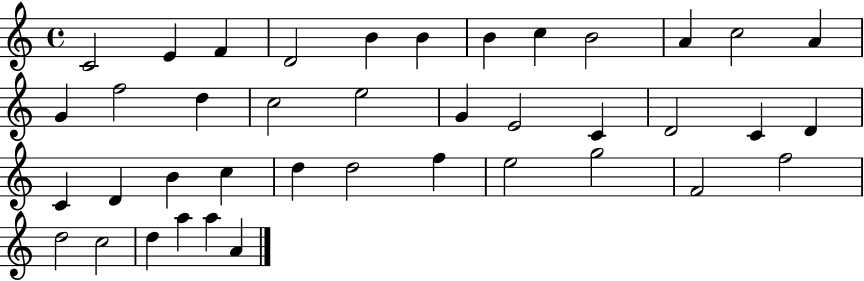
X:1
T:
M:C
L:1/8
K:C
C4 E2 F2 | D4 B2 B2 | B2 c2 B4 | A2 c4 A2 |
G2 f4 d2 | c4 e4 | G2 E4 C2 | D4 C2 D2 |
C2 D2 B2 c2 | d2 d4 f2 | e4 g4 | F4 f4 |
d4 c4 | d2 a2 a2 A2 |]